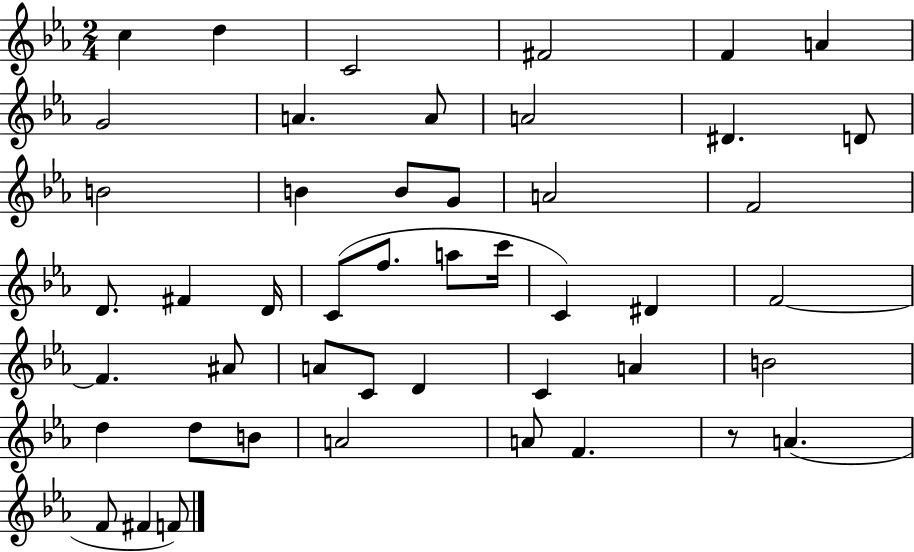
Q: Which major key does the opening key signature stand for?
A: Eb major